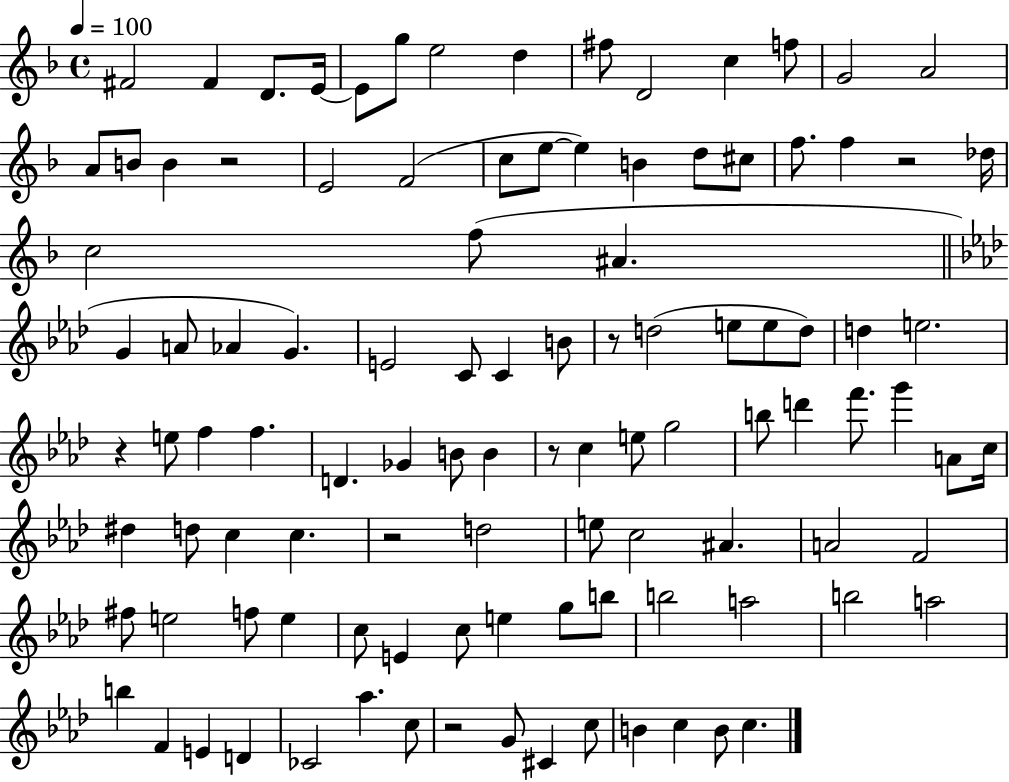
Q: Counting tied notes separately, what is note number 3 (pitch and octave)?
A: D4